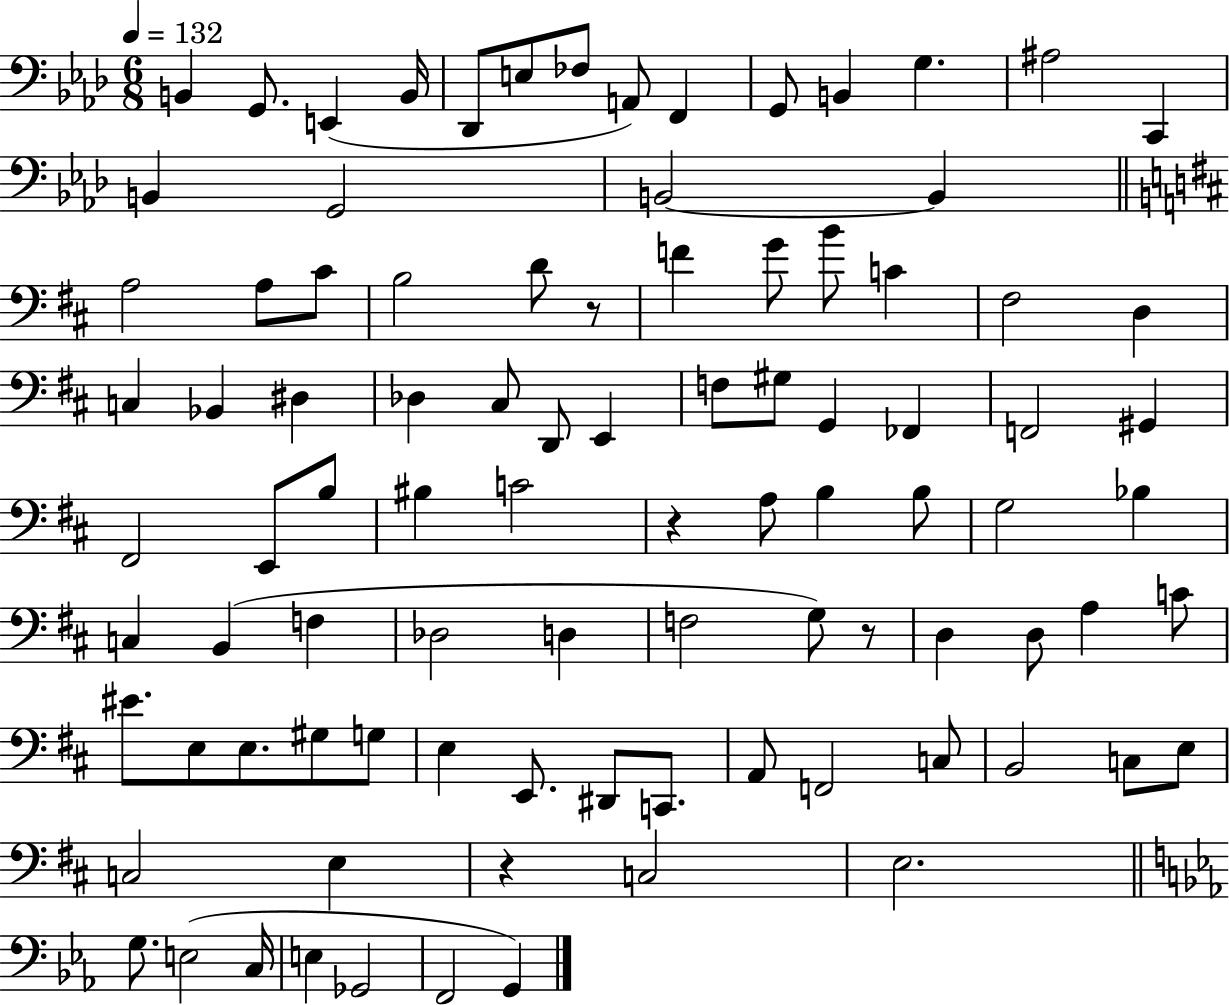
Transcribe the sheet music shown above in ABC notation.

X:1
T:
M:6/8
L:1/8
Q:1/4=132
K:Ab clef=bass
=B,,2 G,,3/2 (=E,,2 =B,,/2 | D,, =E, _F, =A,,) =F,,2 | G,, =B,,2 G,3 | ^A,4 C,,2 |
=B,,2 G,,4 | =B,,4- =B,,2 ||
K:Bm clef=bass
A,4 A, C | B,4 D z | =F2 G B =C2 | F,4 D,2 |
=C,2 _B,,2 ^D,2 | _D,2 C, =D,, E,,2 | =F, ^G, =G,,2 _F,,2 | =F,,4 ^G,,2 |
F,,4 E,, B, | ^B,2 =C4 | z2 A, B,2 B, | G,4 _B,2 |
=C,2 (B,,2 =F,2 | _D,4 =D,2 | =F,4 G,) z | D,2 D, A,2 =C |
^E3/2 =E, =E,3/2 ^G, =G, | E,2 E,,3/2 ^D,, =C,,3/2 | A,, =F,,4 =C, | B,,4 =C, E, |
=C,4 E,2 | z2 =C,4 | E,6 ||
K:Eb clef=bass
G,3/2 (=E,4 C,/2 | =E,2 _G,,4 | F,,4 G,,2) |]